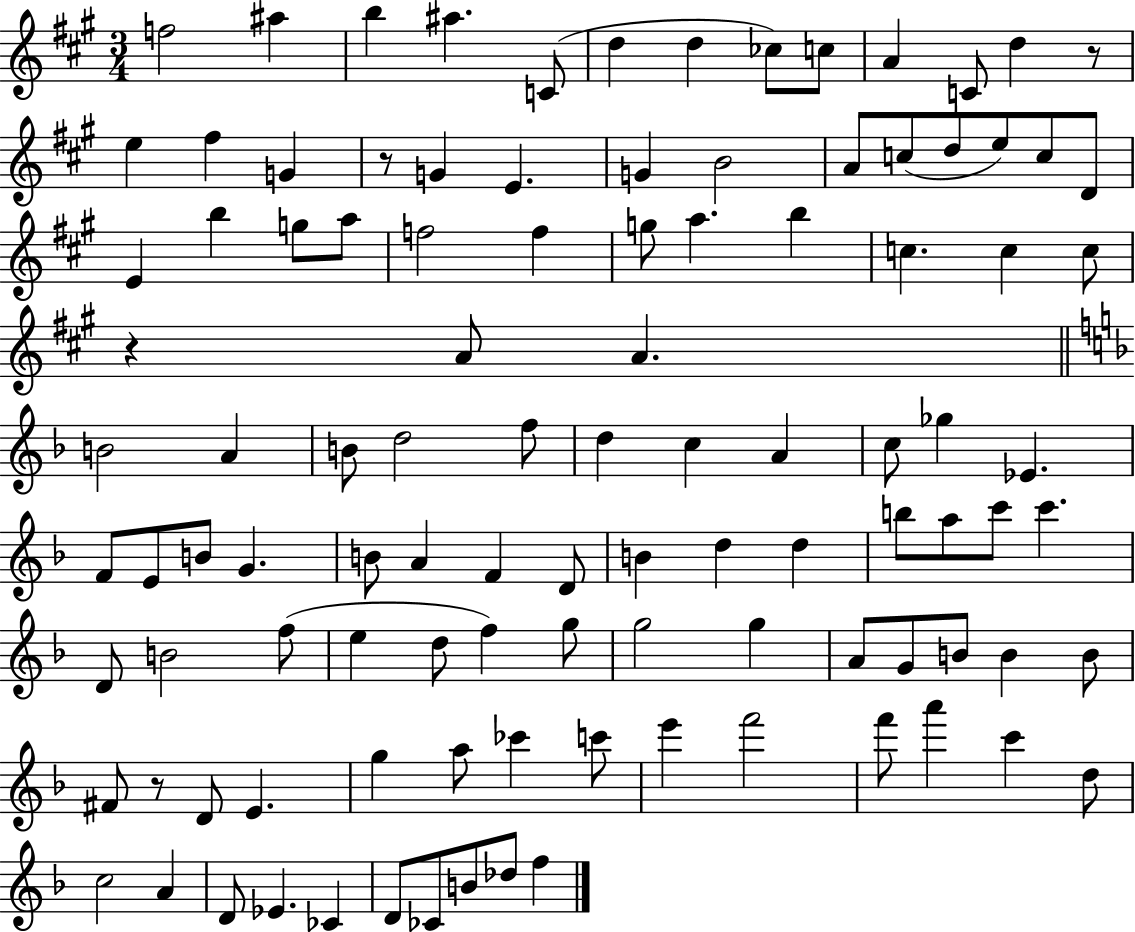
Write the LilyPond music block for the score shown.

{
  \clef treble
  \numericTimeSignature
  \time 3/4
  \key a \major
  f''2 ais''4 | b''4 ais''4. c'8( | d''4 d''4 ces''8) c''8 | a'4 c'8 d''4 r8 | \break e''4 fis''4 g'4 | r8 g'4 e'4. | g'4 b'2 | a'8 c''8( d''8 e''8) c''8 d'8 | \break e'4 b''4 g''8 a''8 | f''2 f''4 | g''8 a''4. b''4 | c''4. c''4 c''8 | \break r4 a'8 a'4. | \bar "||" \break \key f \major b'2 a'4 | b'8 d''2 f''8 | d''4 c''4 a'4 | c''8 ges''4 ees'4. | \break f'8 e'8 b'8 g'4. | b'8 a'4 f'4 d'8 | b'4 d''4 d''4 | b''8 a''8 c'''8 c'''4. | \break d'8 b'2 f''8( | e''4 d''8 f''4) g''8 | g''2 g''4 | a'8 g'8 b'8 b'4 b'8 | \break fis'8 r8 d'8 e'4. | g''4 a''8 ces'''4 c'''8 | e'''4 f'''2 | f'''8 a'''4 c'''4 d''8 | \break c''2 a'4 | d'8 ees'4. ces'4 | d'8 ces'8 b'8 des''8 f''4 | \bar "|."
}